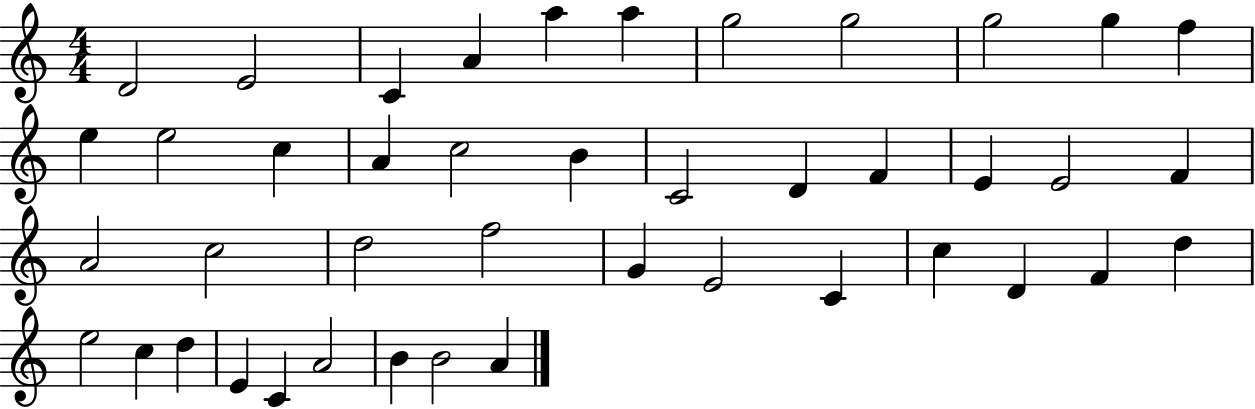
D4/h E4/h C4/q A4/q A5/q A5/q G5/h G5/h G5/h G5/q F5/q E5/q E5/h C5/q A4/q C5/h B4/q C4/h D4/q F4/q E4/q E4/h F4/q A4/h C5/h D5/h F5/h G4/q E4/h C4/q C5/q D4/q F4/q D5/q E5/h C5/q D5/q E4/q C4/q A4/h B4/q B4/h A4/q